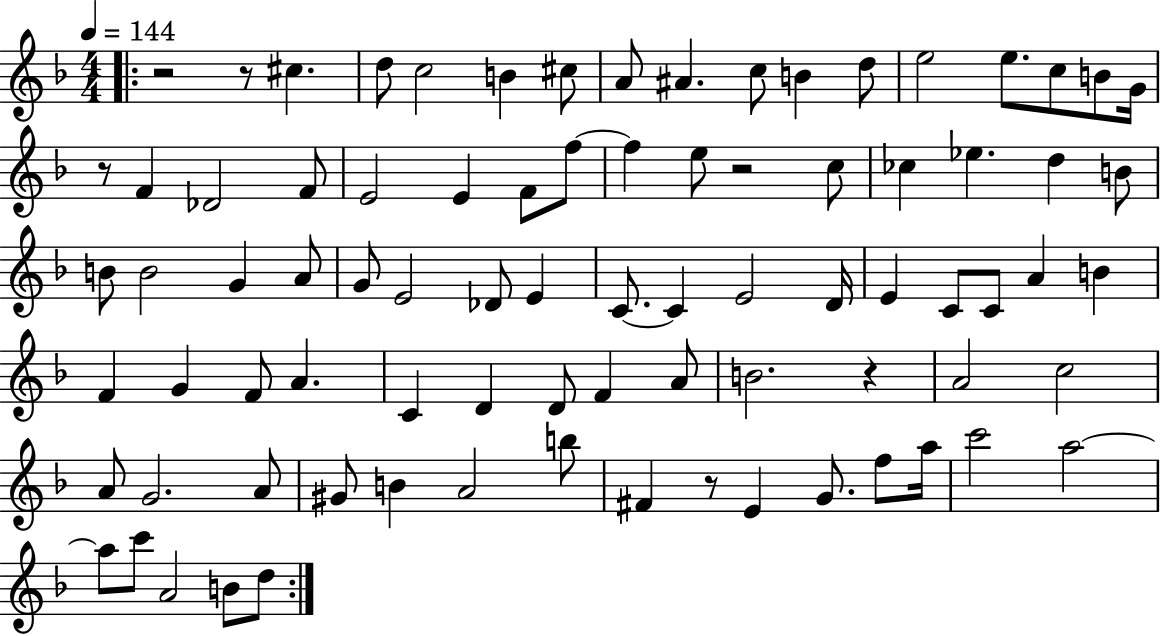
{
  \clef treble
  \numericTimeSignature
  \time 4/4
  \key f \major
  \tempo 4 = 144
  \repeat volta 2 { \bar ".|:" r2 r8 cis''4. | d''8 c''2 b'4 cis''8 | a'8 ais'4. c''8 b'4 d''8 | e''2 e''8. c''8 b'8 g'16 | \break r8 f'4 des'2 f'8 | e'2 e'4 f'8 f''8~ | f''4 e''8 r2 c''8 | ces''4 ees''4. d''4 b'8 | \break b'8 b'2 g'4 a'8 | g'8 e'2 des'8 e'4 | c'8.~ c'4 e'2 d'16 | e'4 c'8 c'8 a'4 b'4 | \break f'4 g'4 f'8 a'4. | c'4 d'4 d'8 f'4 a'8 | b'2. r4 | a'2 c''2 | \break a'8 g'2. a'8 | gis'8 b'4 a'2 b''8 | fis'4 r8 e'4 g'8. f''8 a''16 | c'''2 a''2~ | \break a''8 c'''8 a'2 b'8 d''8 | }
}